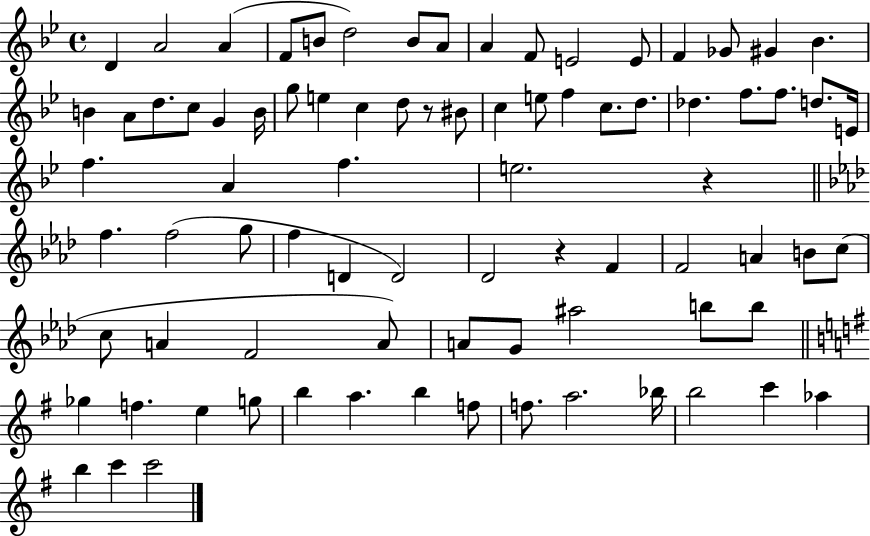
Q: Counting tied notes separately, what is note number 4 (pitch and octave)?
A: F4